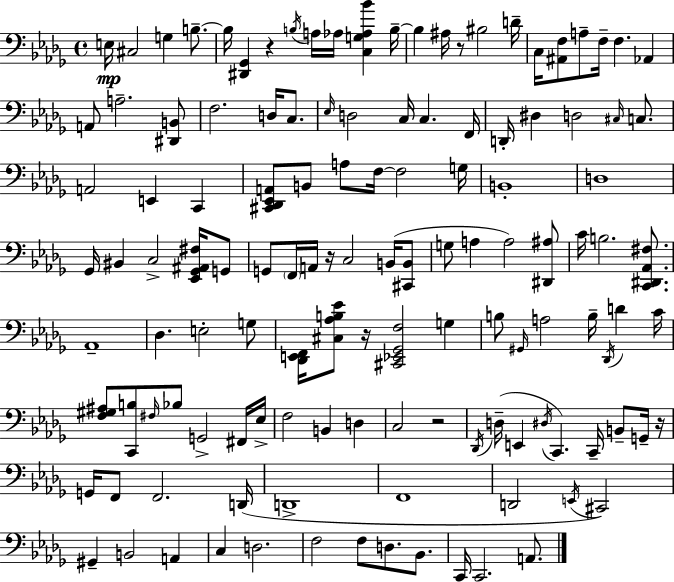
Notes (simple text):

E3/s C#3/h G3/q B3/e. B3/s [D#2,Gb2]/q R/q {B3/s} A3/s Ab3/s [C3,G3,Ab3,Bb4]/q B3/s B3/q A#3/s R/e B#3/h D4/s C3/s [A#2,F3]/e A3/e F3/s F3/q. Ab2/q A2/e A3/h. [D#2,B2]/e F3/h. D3/s C3/e. {Eb3/s} D3/h C3/s C3/q. F2/s D2/s D#3/q D3/h {C#3/s} C3/e. A2/h E2/q C2/q [C#2,Db2,Eb2,A2]/e B2/e A3/e F3/s F3/h G3/s B2/w D3/w Gb2/s B#2/q C3/h [Eb2,Gb2,A#2,F#3]/s G2/e G2/e F2/s A2/s R/s C3/h B2/s [C#2,B2]/e G3/e A3/q A3/h [D#2,A#3]/e C4/s B3/h. [C2,D#2,Ab2,F#3]/e. Ab2/w Db3/q. E3/h G3/e [Db2,E2,F2]/s [C#3,Ab3,B3,Eb4]/e R/s [C#2,Eb2,Gb2,F3]/h G3/q B3/e {G#2/s} A3/h B3/s {Db2/s} D4/q C4/s [F3,G#3,A#3]/e [C2,B3]/e {F#3/s} Bb3/e G2/h F#2/s Eb3/s F3/h B2/q D3/q C3/h R/h {Db2/s} D3/s E2/q {D#3/s} C2/q. C2/s B2/e G2/s R/s G2/s F2/e F2/h. D2/s D2/w F2/w D2/h {E2/s} C#2/h G#2/q B2/h A2/q C3/q D3/h. F3/h F3/e D3/e. Bb2/e. C2/s C2/h. A2/e.